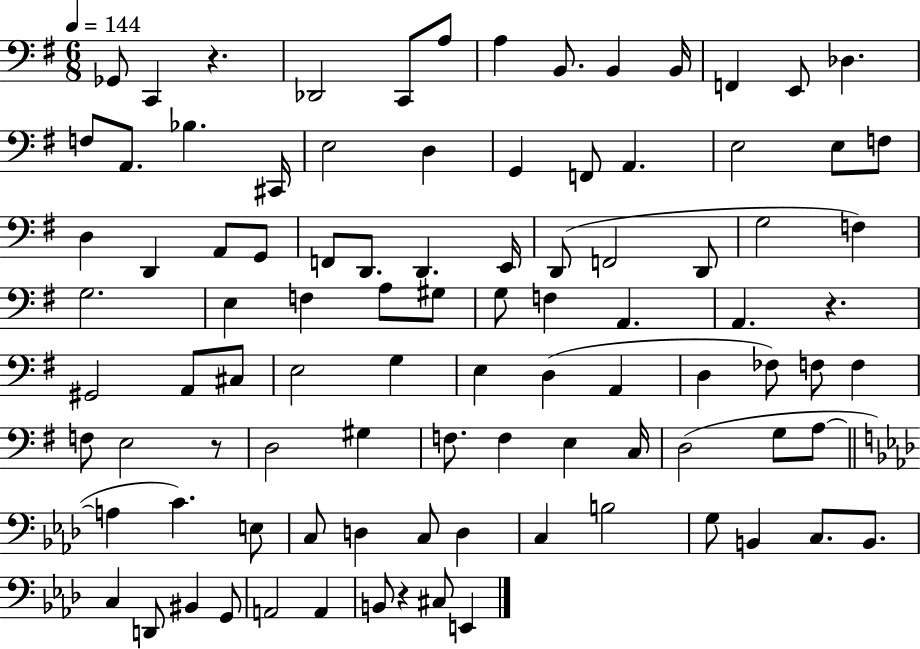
{
  \clef bass
  \numericTimeSignature
  \time 6/8
  \key g \major
  \tempo 4 = 144
  ges,8 c,4 r4. | des,2 c,8 a8 | a4 b,8. b,4 b,16 | f,4 e,8 des4. | \break f8 a,8. bes4. cis,16 | e2 d4 | g,4 f,8 a,4. | e2 e8 f8 | \break d4 d,4 a,8 g,8 | f,8 d,8. d,4. e,16 | d,8( f,2 d,8 | g2 f4) | \break g2. | e4 f4 a8 gis8 | g8 f4 a,4. | a,4. r4. | \break gis,2 a,8 cis8 | e2 g4 | e4 d4( a,4 | d4 fes8) f8 f4 | \break f8 e2 r8 | d2 gis4 | f8. f4 e4 c16 | d2( g8 a8~ | \break \bar "||" \break \key aes \major a4 c'4.) e8 | c8 d4 c8 d4 | c4 b2 | g8 b,4 c8. b,8. | \break c4 d,8 bis,4 g,8 | a,2 a,4 | b,8 r4 cis8 e,4 | \bar "|."
}